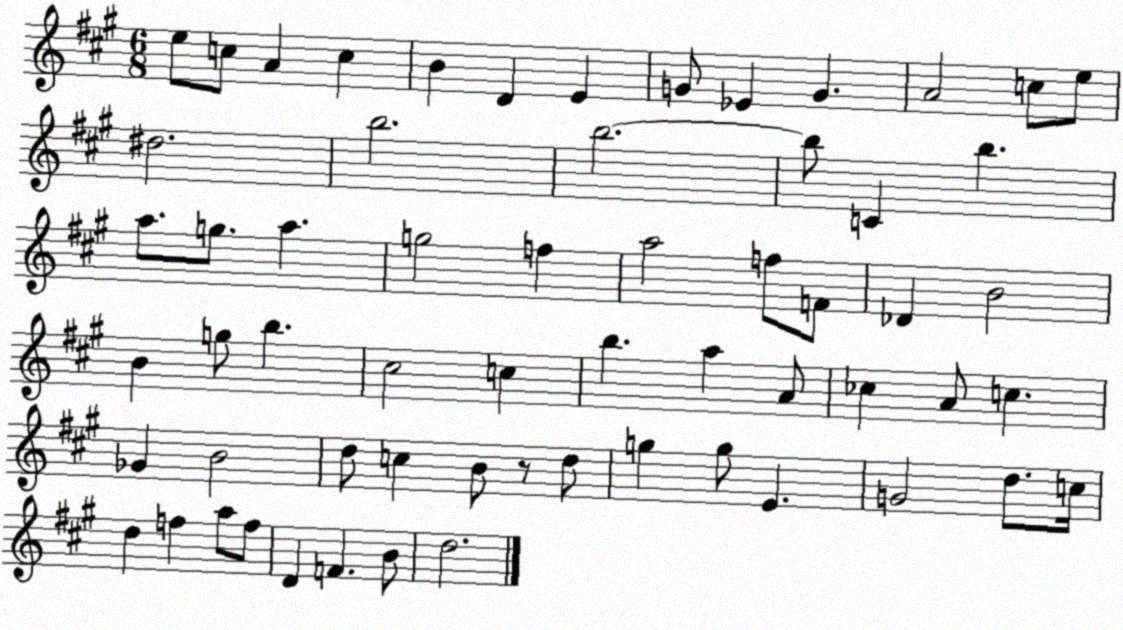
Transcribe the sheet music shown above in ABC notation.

X:1
T:
M:6/8
L:1/8
K:A
e =c A2 =c2 | B2 D2 E2 | =G _E2 =G3 | A4 =c e |
^d6 | b6 | b6- | b =C2 b3 |
a3/2 =g3/2 a3 | =g4 =f2 | a4 =f =F | _D2 B4 |
B2 =g b3 | c4 =c2 | b3 a2 A | _c2 A =c3 |
_G2 B4 | d =c2 B z d | =g2 =g E3 | =G4 d3/2 =c/2 |
d2 =f2 a =f | D2 =F3 B | d6 |]